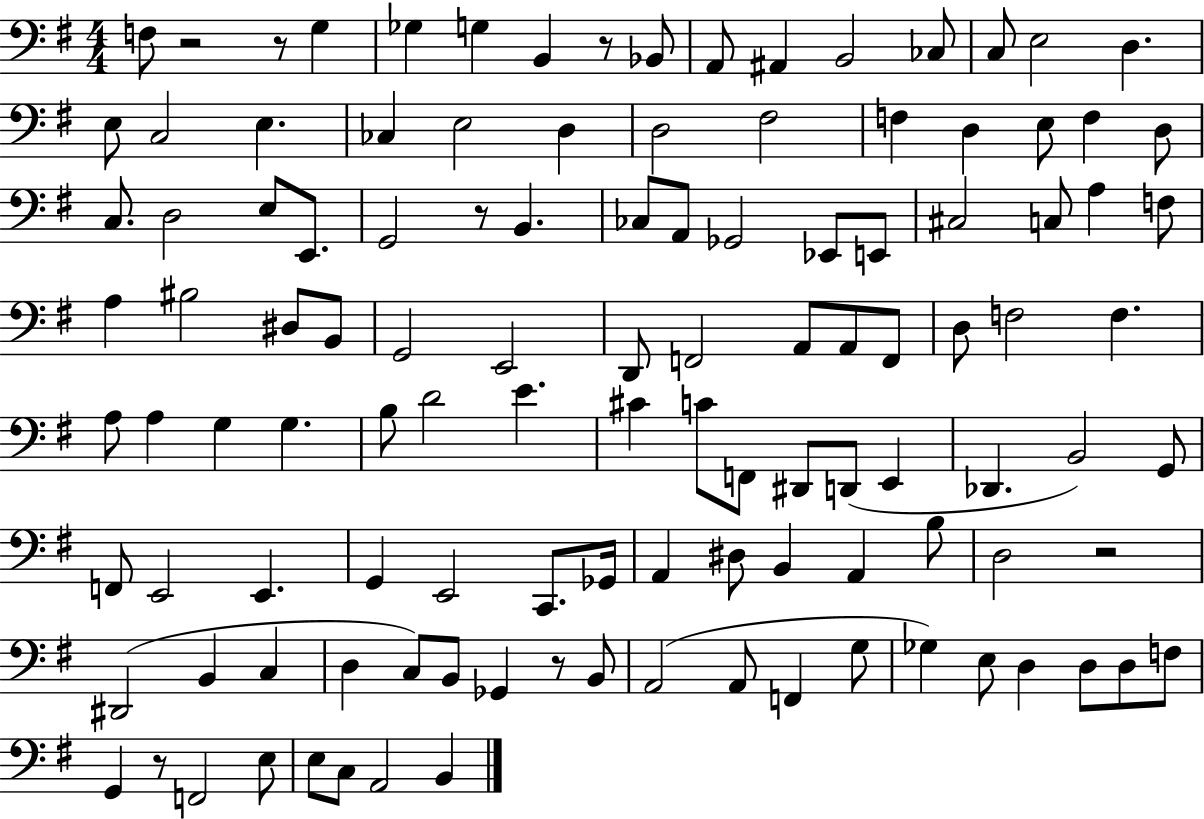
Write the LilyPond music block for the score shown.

{
  \clef bass
  \numericTimeSignature
  \time 4/4
  \key g \major
  f8 r2 r8 g4 | ges4 g4 b,4 r8 bes,8 | a,8 ais,4 b,2 ces8 | c8 e2 d4. | \break e8 c2 e4. | ces4 e2 d4 | d2 fis2 | f4 d4 e8 f4 d8 | \break c8. d2 e8 e,8. | g,2 r8 b,4. | ces8 a,8 ges,2 ees,8 e,8 | cis2 c8 a4 f8 | \break a4 bis2 dis8 b,8 | g,2 e,2 | d,8 f,2 a,8 a,8 f,8 | d8 f2 f4. | \break a8 a4 g4 g4. | b8 d'2 e'4. | cis'4 c'8 f,8 dis,8 d,8( e,4 | des,4. b,2) g,8 | \break f,8 e,2 e,4. | g,4 e,2 c,8. ges,16 | a,4 dis8 b,4 a,4 b8 | d2 r2 | \break dis,2( b,4 c4 | d4 c8) b,8 ges,4 r8 b,8 | a,2( a,8 f,4 g8 | ges4) e8 d4 d8 d8 f8 | \break g,4 r8 f,2 e8 | e8 c8 a,2 b,4 | \bar "|."
}